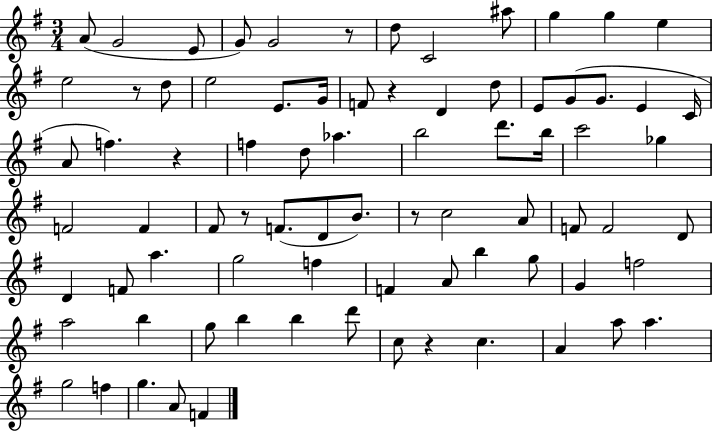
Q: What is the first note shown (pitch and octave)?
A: A4